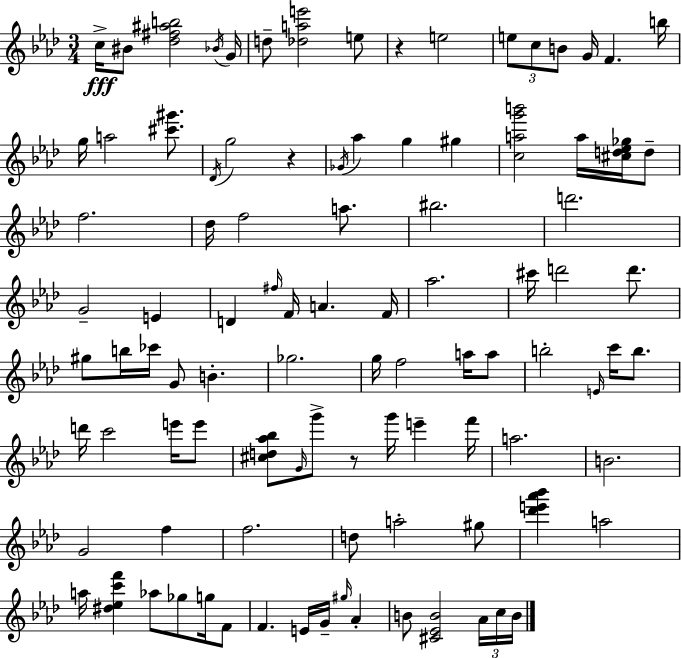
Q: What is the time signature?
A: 3/4